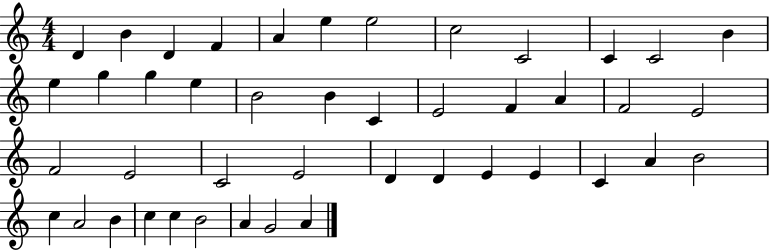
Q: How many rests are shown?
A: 0